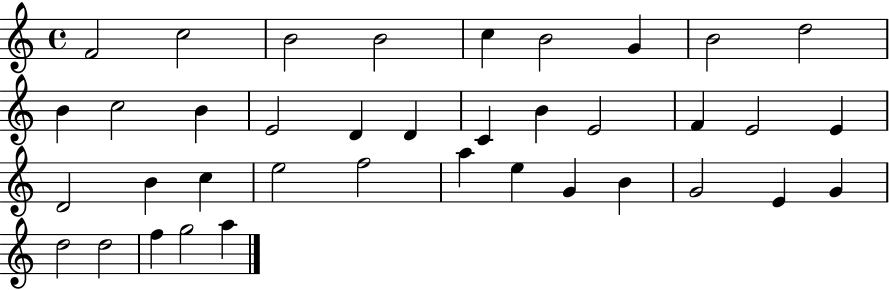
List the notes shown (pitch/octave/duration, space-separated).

F4/h C5/h B4/h B4/h C5/q B4/h G4/q B4/h D5/h B4/q C5/h B4/q E4/h D4/q D4/q C4/q B4/q E4/h F4/q E4/h E4/q D4/h B4/q C5/q E5/h F5/h A5/q E5/q G4/q B4/q G4/h E4/q G4/q D5/h D5/h F5/q G5/h A5/q